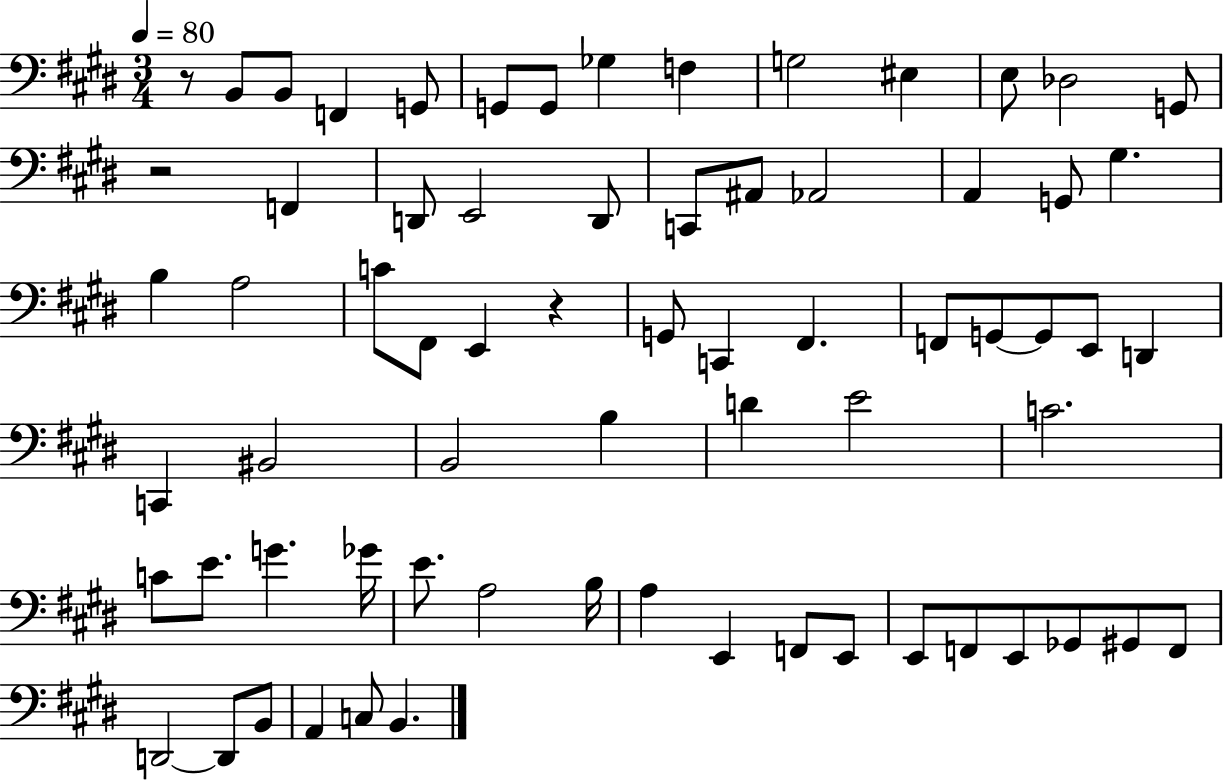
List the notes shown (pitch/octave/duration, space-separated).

R/e B2/e B2/e F2/q G2/e G2/e G2/e Gb3/q F3/q G3/h E#3/q E3/e Db3/h G2/e R/h F2/q D2/e E2/h D2/e C2/e A#2/e Ab2/h A2/q G2/e G#3/q. B3/q A3/h C4/e F#2/e E2/q R/q G2/e C2/q F#2/q. F2/e G2/e G2/e E2/e D2/q C2/q B#2/h B2/h B3/q D4/q E4/h C4/h. C4/e E4/e. G4/q. Gb4/s E4/e. A3/h B3/s A3/q E2/q F2/e E2/e E2/e F2/e E2/e Gb2/e G#2/e F2/e D2/h D2/e B2/e A2/q C3/e B2/q.